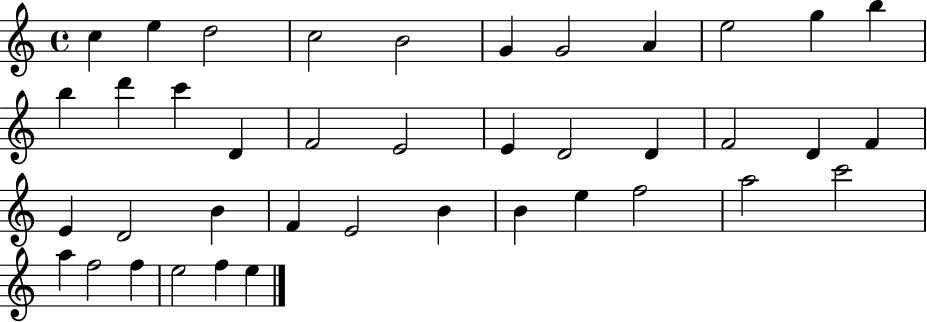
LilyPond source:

{
  \clef treble
  \time 4/4
  \defaultTimeSignature
  \key c \major
  c''4 e''4 d''2 | c''2 b'2 | g'4 g'2 a'4 | e''2 g''4 b''4 | \break b''4 d'''4 c'''4 d'4 | f'2 e'2 | e'4 d'2 d'4 | f'2 d'4 f'4 | \break e'4 d'2 b'4 | f'4 e'2 b'4 | b'4 e''4 f''2 | a''2 c'''2 | \break a''4 f''2 f''4 | e''2 f''4 e''4 | \bar "|."
}